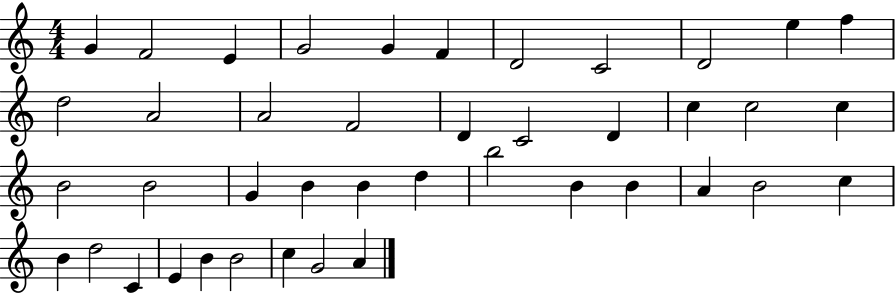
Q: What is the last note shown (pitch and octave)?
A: A4